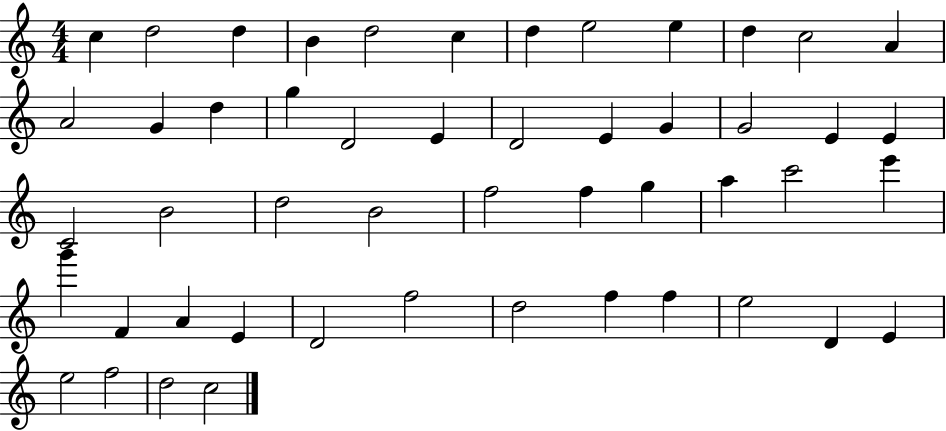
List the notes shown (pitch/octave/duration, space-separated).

C5/q D5/h D5/q B4/q D5/h C5/q D5/q E5/h E5/q D5/q C5/h A4/q A4/h G4/q D5/q G5/q D4/h E4/q D4/h E4/q G4/q G4/h E4/q E4/q C4/h B4/h D5/h B4/h F5/h F5/q G5/q A5/q C6/h E6/q G6/q F4/q A4/q E4/q D4/h F5/h D5/h F5/q F5/q E5/h D4/q E4/q E5/h F5/h D5/h C5/h